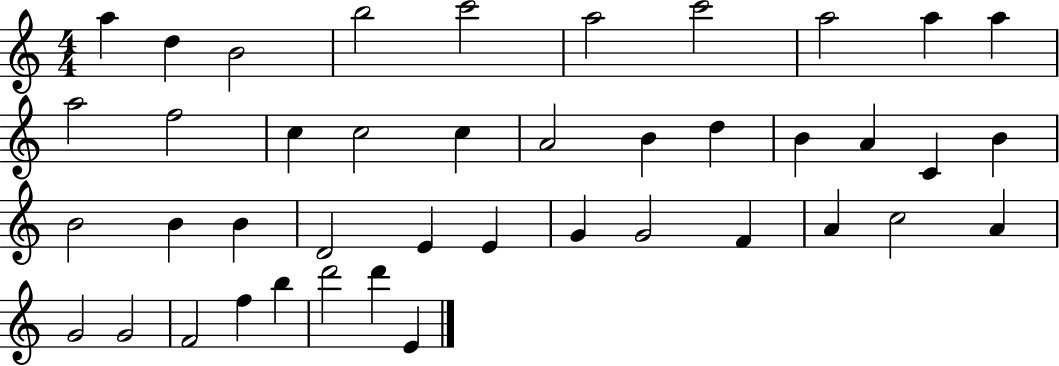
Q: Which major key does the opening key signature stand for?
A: C major